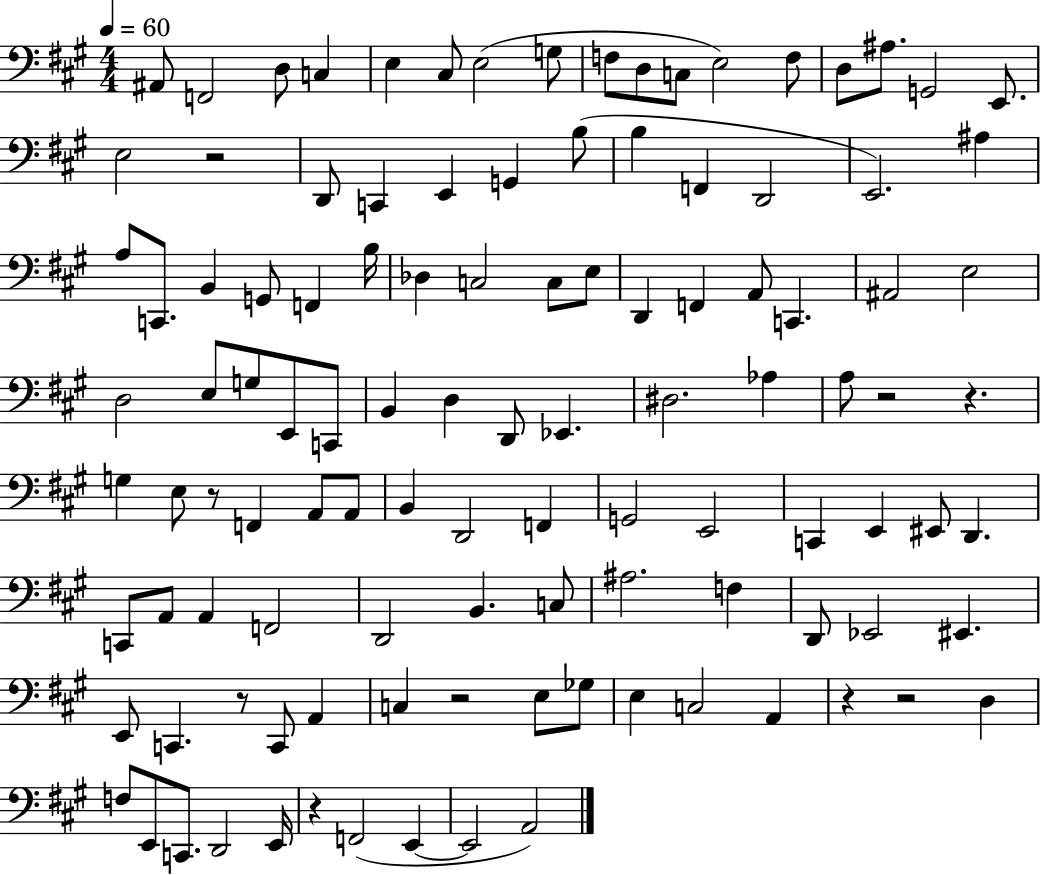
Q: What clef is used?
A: bass